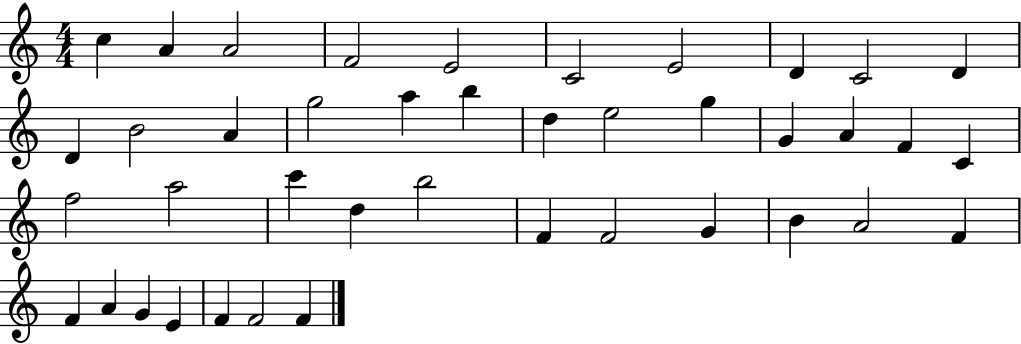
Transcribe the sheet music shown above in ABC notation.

X:1
T:
M:4/4
L:1/8
K:C
c2 A2 A4 | F4 E4 | C4 E4 | D2 C4 D2 |
D2 B4 A2 | g4 a2 b2 | d2 e4 g2 | G2 A2 F2 C2 |
f4 a4 | c'2 d2 b4 | F2 F4 G2 | B2 A4 F2 |
F2 A2 G2 E2 | F2 F4 F2 |]